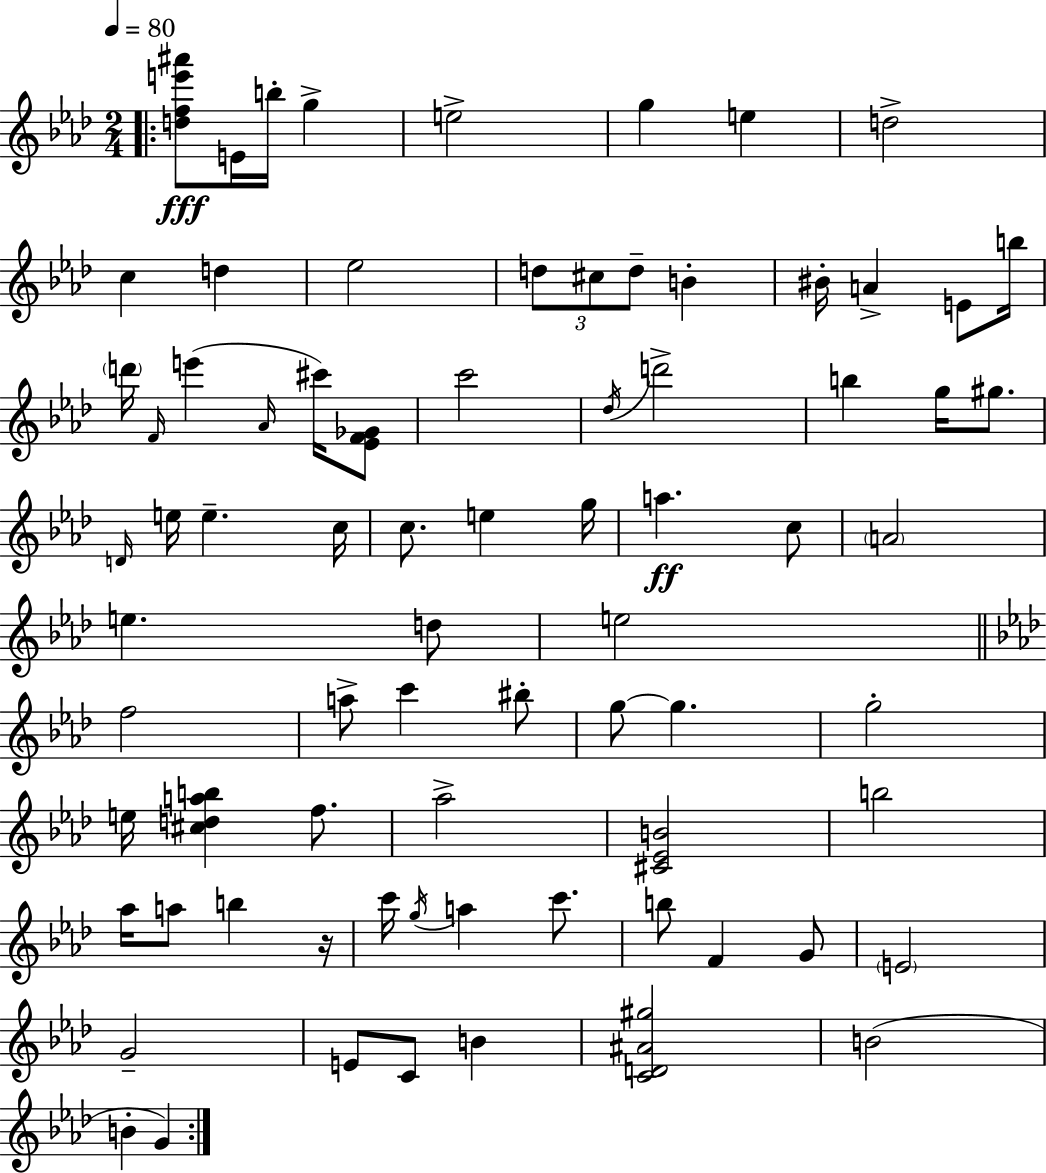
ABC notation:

X:1
T:
M:2/4
L:1/8
Q:1/4=80
K:Fm
|: !fff![=df=e'^a'] =E/2 .=b/2 !accent!g2 | !accent!=e4 | g2 =e2 | !accent!=d4 |
c2 =d2 | e4 | (3=d ^c !tenuto!=d .=B2 | .^B/2 !accent!=A2 =E =b/2 |
=d'/2 {F/2} (=e'2 {A/2} ^c'/2) [_EF_G] | c'4 | {/d/2} !accent!=d'4 | =b2 g/2 ^g3/2 |
{=D/2} =e/2 !tenuto!=e3 c/2 | c3/2 =e2 g/2 | !ff!=a3 c | =A4 |
=e3 =d | =e4 ||
K:Ab
f4 | !accent!=a c'2 .^b | g- g3 | .g4 |
=e/2 [^c=d=a=b]2 f3/2 | !accent!a4 | [^CE=B]4 | =b4 |
a/2 =a =b2 z/2 | c'/2 {/g/2} =a2 c'3/2 | =b F2 G | =E4 |
!tenuto!G4 | =E C =B2 | [C=D^A^g]4 | (=B4 |
.=B2 G2) :|